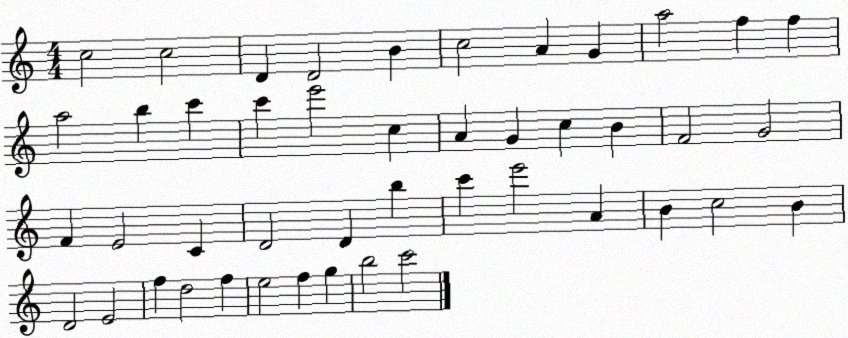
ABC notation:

X:1
T:
M:4/4
L:1/8
K:C
c4 c4 | D2 D4 B2 | c4 A2 G2 | a4 f2 f2 |
a4 b2 c'2 | c'2 e'4 c2 | A2 G2 c2 B2 | F4 G4 |
F2 E4 C2 | D4 D2 b2 | c'2 e'4 A2 | B2 c4 B2 |
D4 E4 | f2 d4 f2 | e4 f2 g2 | b4 c'4 |]